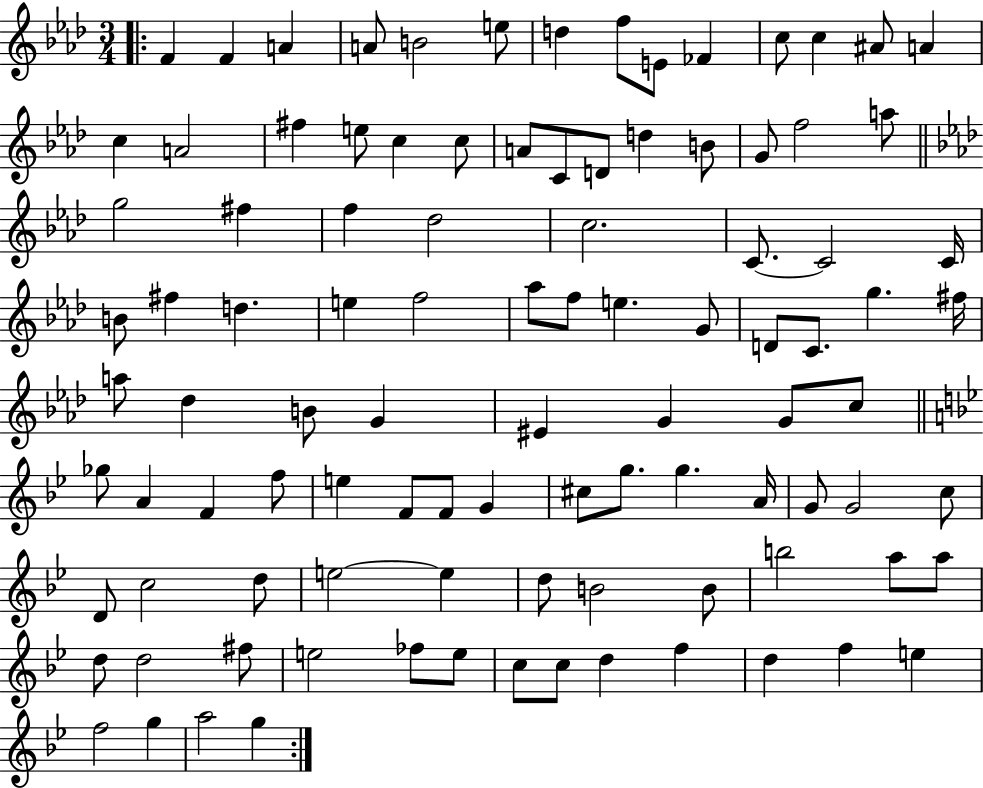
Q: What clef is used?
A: treble